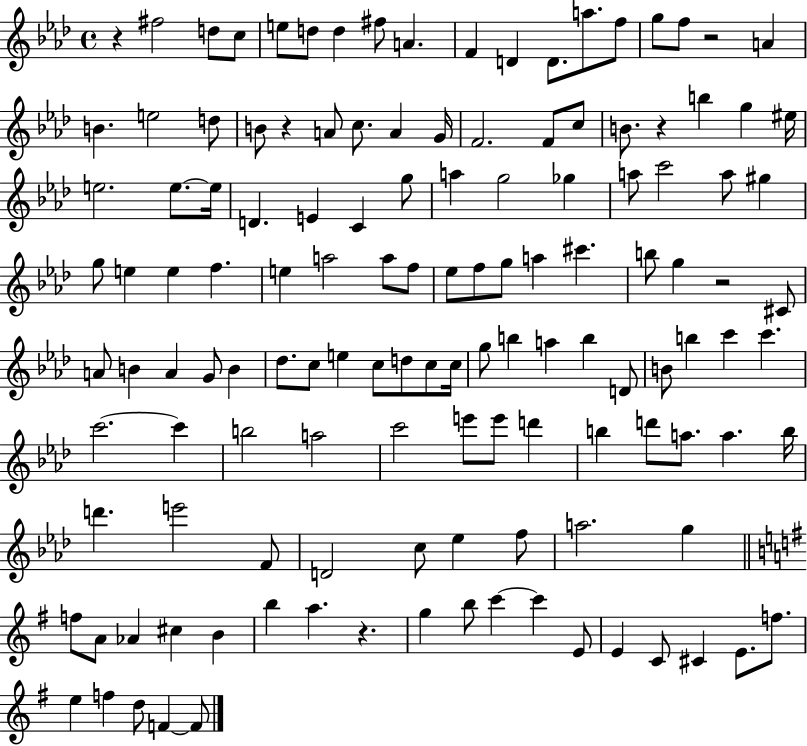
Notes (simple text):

R/q F#5/h D5/e C5/e E5/e D5/e D5/q F#5/e A4/q. F4/q D4/q D4/e. A5/e. F5/e G5/e F5/e R/h A4/q B4/q. E5/h D5/e B4/e R/q A4/e C5/e. A4/q G4/s F4/h. F4/e C5/e B4/e. R/q B5/q G5/q E#5/s E5/h. E5/e. E5/s D4/q. E4/q C4/q G5/e A5/q G5/h Gb5/q A5/e C6/h A5/e G#5/q G5/e E5/q E5/q F5/q. E5/q A5/h A5/e F5/e Eb5/e F5/e G5/e A5/q C#6/q. B5/e G5/q R/h C#4/e A4/e B4/q A4/q G4/e B4/q Db5/e. C5/e E5/q C5/e D5/e C5/e C5/s G5/e B5/q A5/q B5/q D4/e B4/e B5/q C6/q C6/q. C6/h. C6/q B5/h A5/h C6/h E6/e E6/e D6/q B5/q D6/e A5/e. A5/q. B5/s D6/q. E6/h F4/e D4/h C5/e Eb5/q F5/e A5/h. G5/q F5/e A4/e Ab4/q C#5/q B4/q B5/q A5/q. R/q. G5/q B5/e C6/q C6/q E4/e E4/q C4/e C#4/q E4/e. F5/e. E5/q F5/q D5/e F4/q F4/e